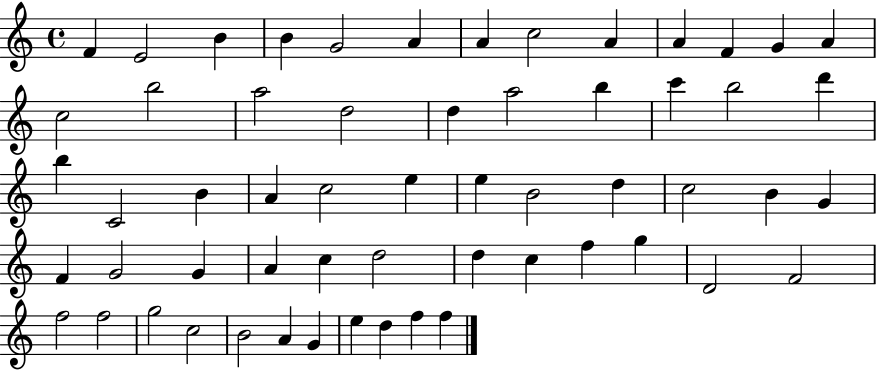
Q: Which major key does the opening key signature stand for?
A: C major